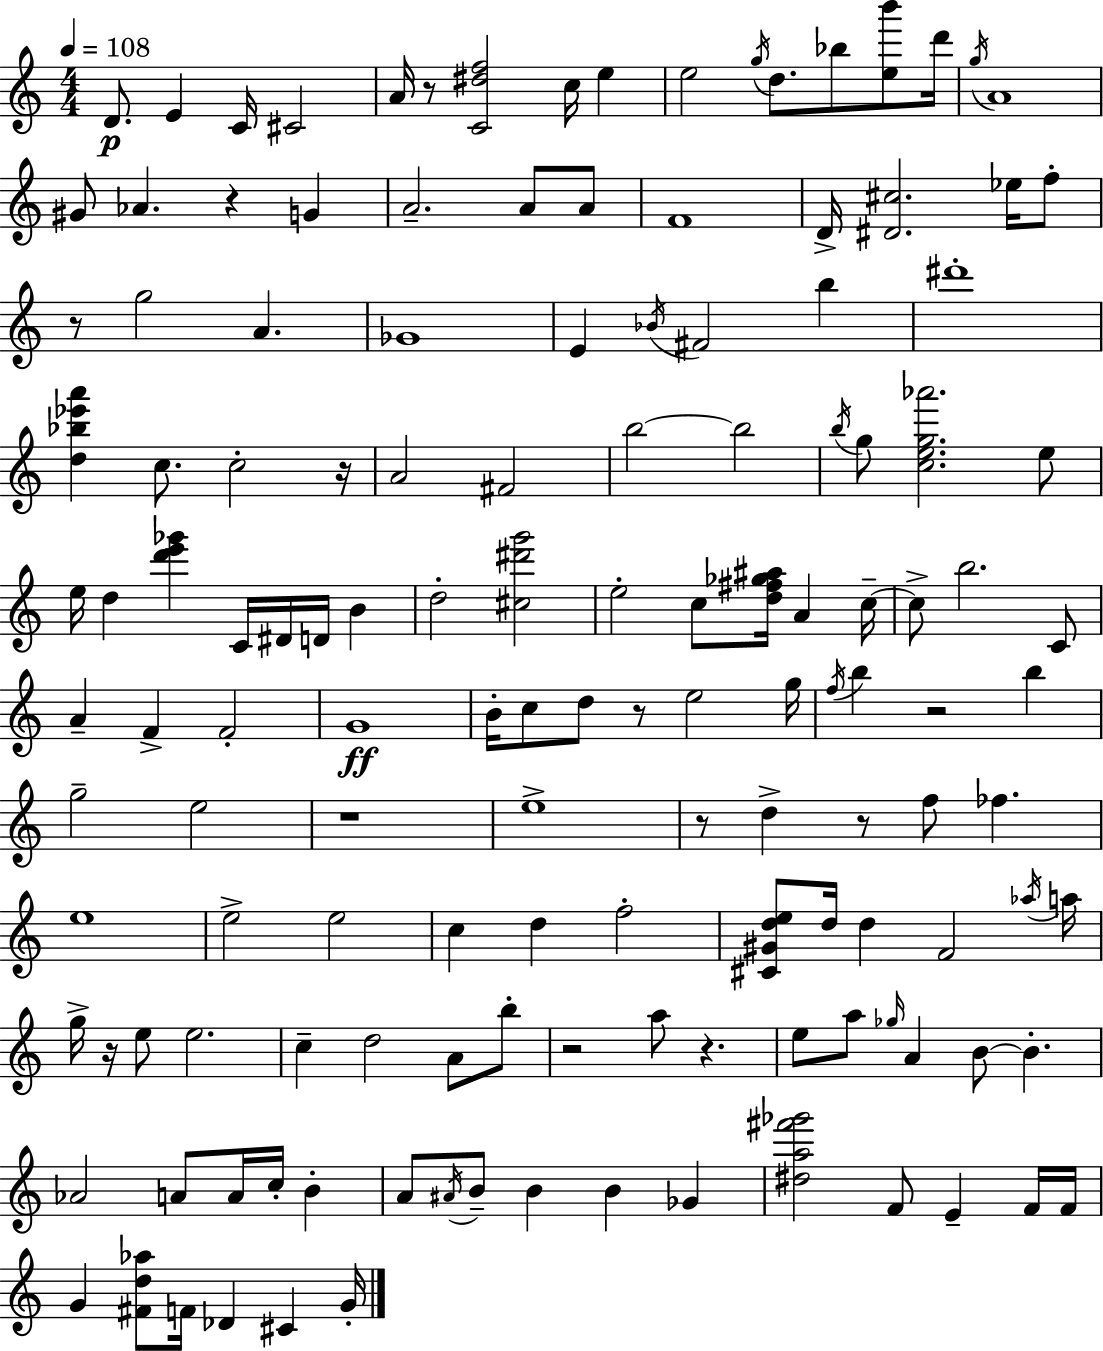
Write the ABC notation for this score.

X:1
T:
M:4/4
L:1/8
Q:1/4=108
K:C
!p!D3/2 E2 C/2 ^C4 | A/2 z [C^df]4 c/2 e2 | e4 {/g/2} d3/2 _b [e=b'] d'/2 | {/g/2} A8 |
^G _A3 z2 =G2 | !tenuto!A6 A A | F8 | !accent!D/2 [^D^c]6 _e/2 .f |
z g4 A3 | _G8 | E2 {/_B/2} ^F4 =b2 | .^d'8 |
[d_b_e'a']2 c3/2 .c4 z/2 | A4 ^F4 | b4- b4 | {/b/2} g [ceg_a']6 e |
e/2 d2 [d'e'_g']2 C/2 ^D/2 =D/2 B2 | .d4 [^c^d'g']4 | .e4 c [d^f_g^a]/2 =A2 !tenuto!c/2- | !accent!c b6 C |
!tenuto!A2 !accent!F2 .F4 | !ff!G8 | .B/2 c d z e4 g/2 | {/f/2} b2 z4 b2 |
!tenuto!g4 e4 | z8 | !accent!e8 | z !accent!d2 z f _f3 |
e8 | !accent!e4 e4 | c2 d2 .f4 | [^C^Gde] d/2 d2 F4 {/_a/2} =a/2 |
!accent!g/2 z/2 e e6 | !tenuto!c2 d4 A .b | z4 a z3 | e a {_g/2} A2 B- .B3 |
_A4 =A =A/2 .c/2 .B2 | A {/^A/2} !tenuto!B B2 B2 _G2 | [^da^f'_g']4 =F !tenuto!E2 =F/2 =F/2 | G2 [^Fd_a] =F/2 _D2 ^C2 .G/2 |]